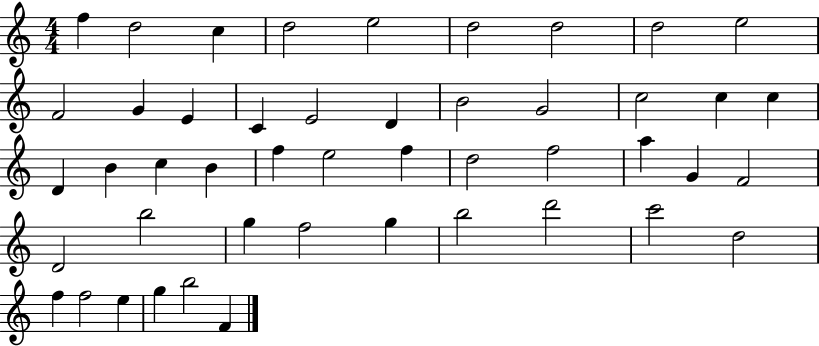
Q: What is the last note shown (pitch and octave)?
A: F4